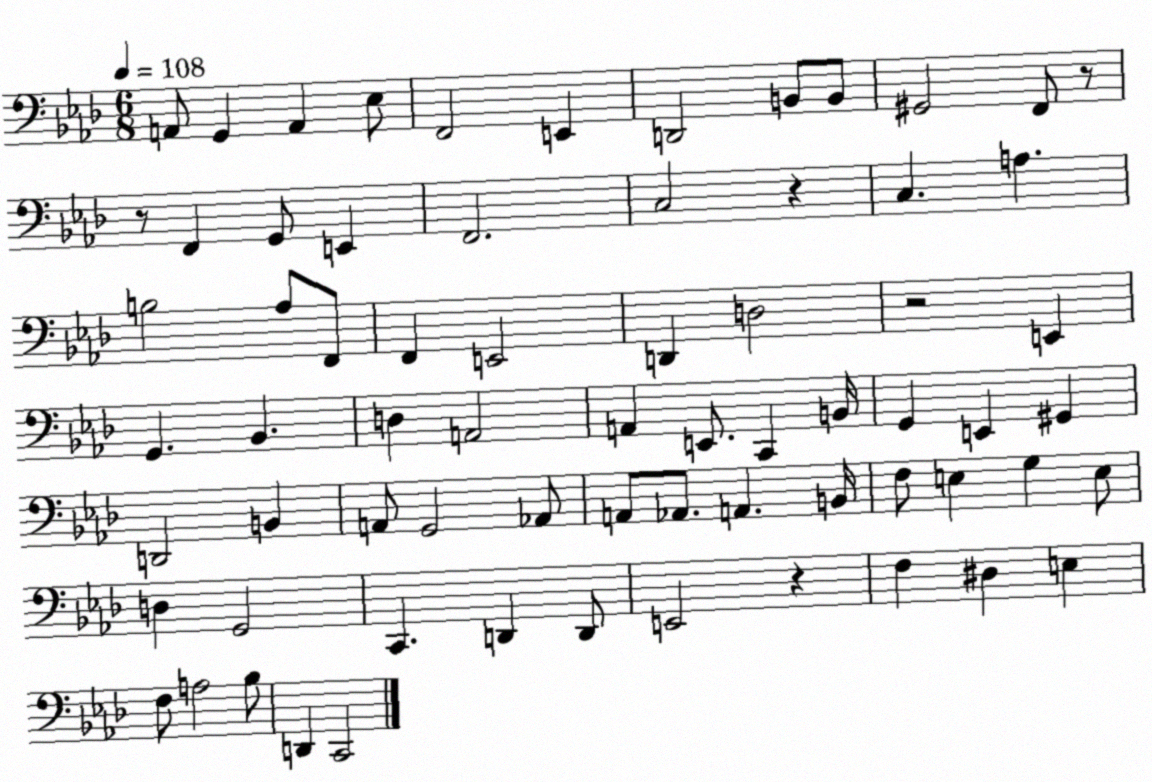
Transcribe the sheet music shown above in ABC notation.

X:1
T:
M:6/8
L:1/8
Q:1/4=108
K:Ab clef=bass
=A,, G,,2 =A,,2 E, | F,,4 =E,,2 | =D,,4 =B,, =B,, | ^G,,4 F,, z |
z F,,2 G,, =E,,2 | F,,6 | C,4 z2 | C,3 =A,3 |
=B,4 A, F,, | F,,2 =E,,4 | =D,,2 =D,4 | z4 =E,,2 |
G,,3 B,,3 | =D,2 =A,,4 | =A,,2 =E,,3/2 C,,2 =B,,/2 | G,,2 =E,,2 ^G,,2 |
=D,,4 =B,,2 | =A,, G,,4 _A,, | =A,, _A,,3/2 =A,,3 =B,,/2 | F, =E,2 G,2 =E, |
=D,2 G,,4 | C,,3 =D,,2 =D,, | =E,,4 z2 | F,2 ^D,2 =E,2 |
F, =A,4 B, | =D,,2 C,,4 |]